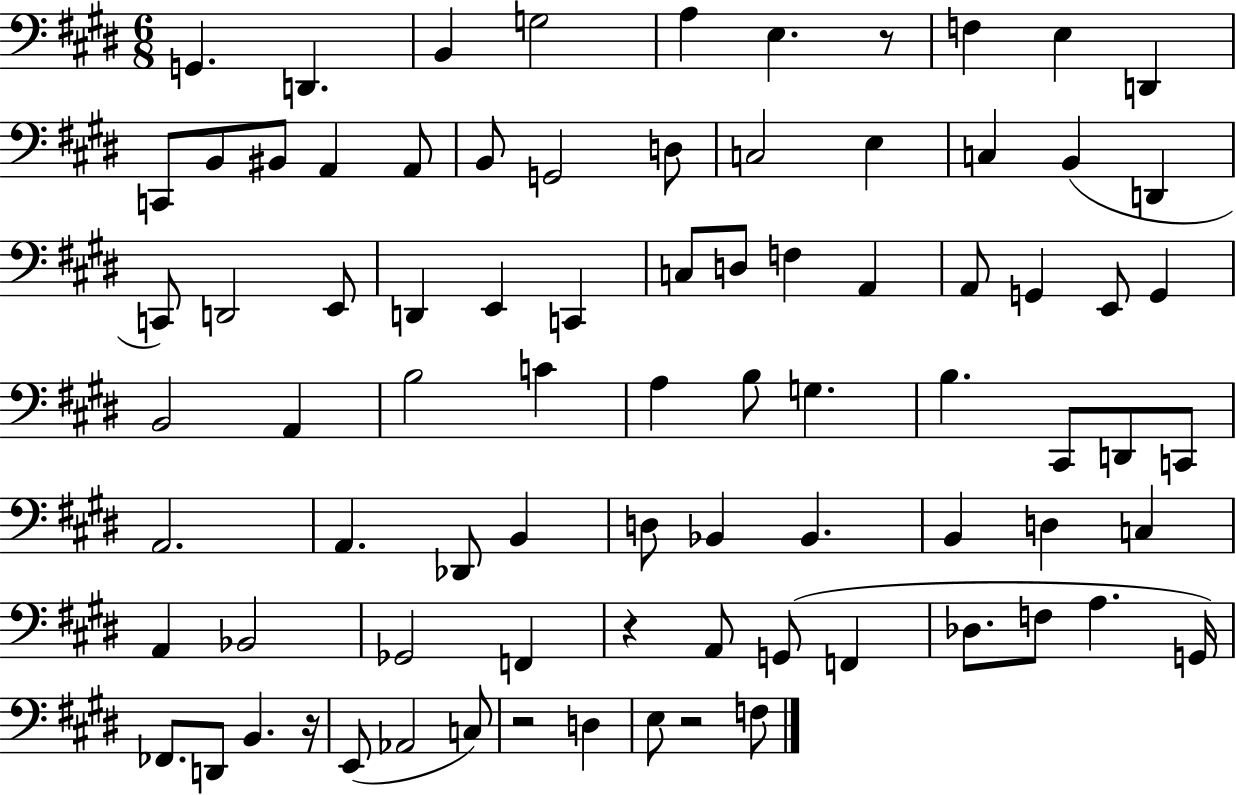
X:1
T:
M:6/8
L:1/8
K:E clef=bass
=G,,3 =D,,3 | B,,2 =G,4 | A,2 E,3 z | =F,2 E,2 =D,,2 |
=C,, B,, ^B,, A,,2 A,, | B,, =G,,4 =D, | =C,4 E,2 | =C,2 (B,,2 =D,,2 |
=C,,) =D,,4 E,, | =D,,2 E,,2 =C,,2 | =C, =D, =F,2 A,,2 | A,, =G,,2 E,, =G,,2 |
B,,4 A,,2 | B,4 =C2 | A,2 B, =G,3 | B,3 C,, =D,, =C,, |
A,,6 | A,,3 _D,, B,,2 | =D, _B,,2 _B,,3 | B,,2 =D,2 =C,2 |
A,,2 _B,,4 | _G,,4 =F,,2 | z2 A,, (=G,, =F,,2 | _D,3/2 =F, A,3 =G,,/2) |
_F,,3/2 =D,, B,,3 z/2 | (E,, _A,,4 =C,) | z4 =D,2 | E, z4 =F, |]